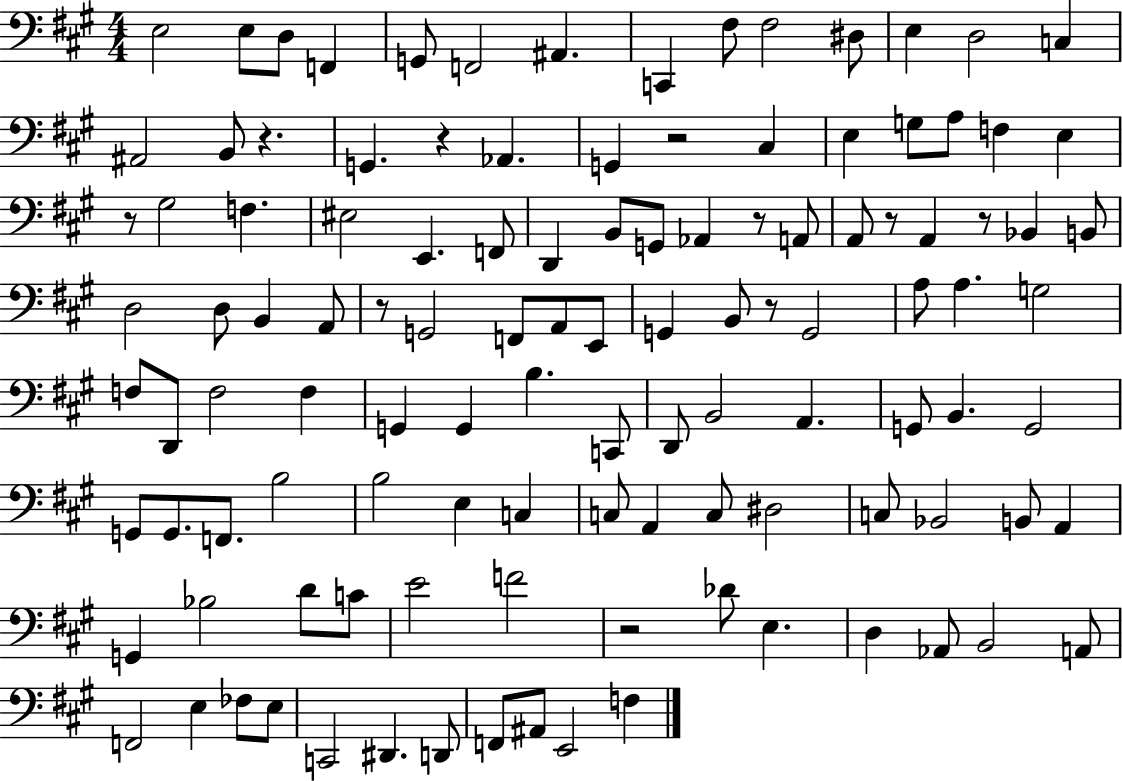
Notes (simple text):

E3/h E3/e D3/e F2/q G2/e F2/h A#2/q. C2/q F#3/e F#3/h D#3/e E3/q D3/h C3/q A#2/h B2/e R/q. G2/q. R/q Ab2/q. G2/q R/h C#3/q E3/q G3/e A3/e F3/q E3/q R/e G#3/h F3/q. E#3/h E2/q. F2/e D2/q B2/e G2/e Ab2/q R/e A2/e A2/e R/e A2/q R/e Bb2/q B2/e D3/h D3/e B2/q A2/e R/e G2/h F2/e A2/e E2/e G2/q B2/e R/e G2/h A3/e A3/q. G3/h F3/e D2/e F3/h F3/q G2/q G2/q B3/q. C2/e D2/e B2/h A2/q. G2/e B2/q. G2/h G2/e G2/e. F2/e. B3/h B3/h E3/q C3/q C3/e A2/q C3/e D#3/h C3/e Bb2/h B2/e A2/q G2/q Bb3/h D4/e C4/e E4/h F4/h R/h Db4/e E3/q. D3/q Ab2/e B2/h A2/e F2/h E3/q Fb3/e E3/e C2/h D#2/q. D2/e F2/e A#2/e E2/h F3/q